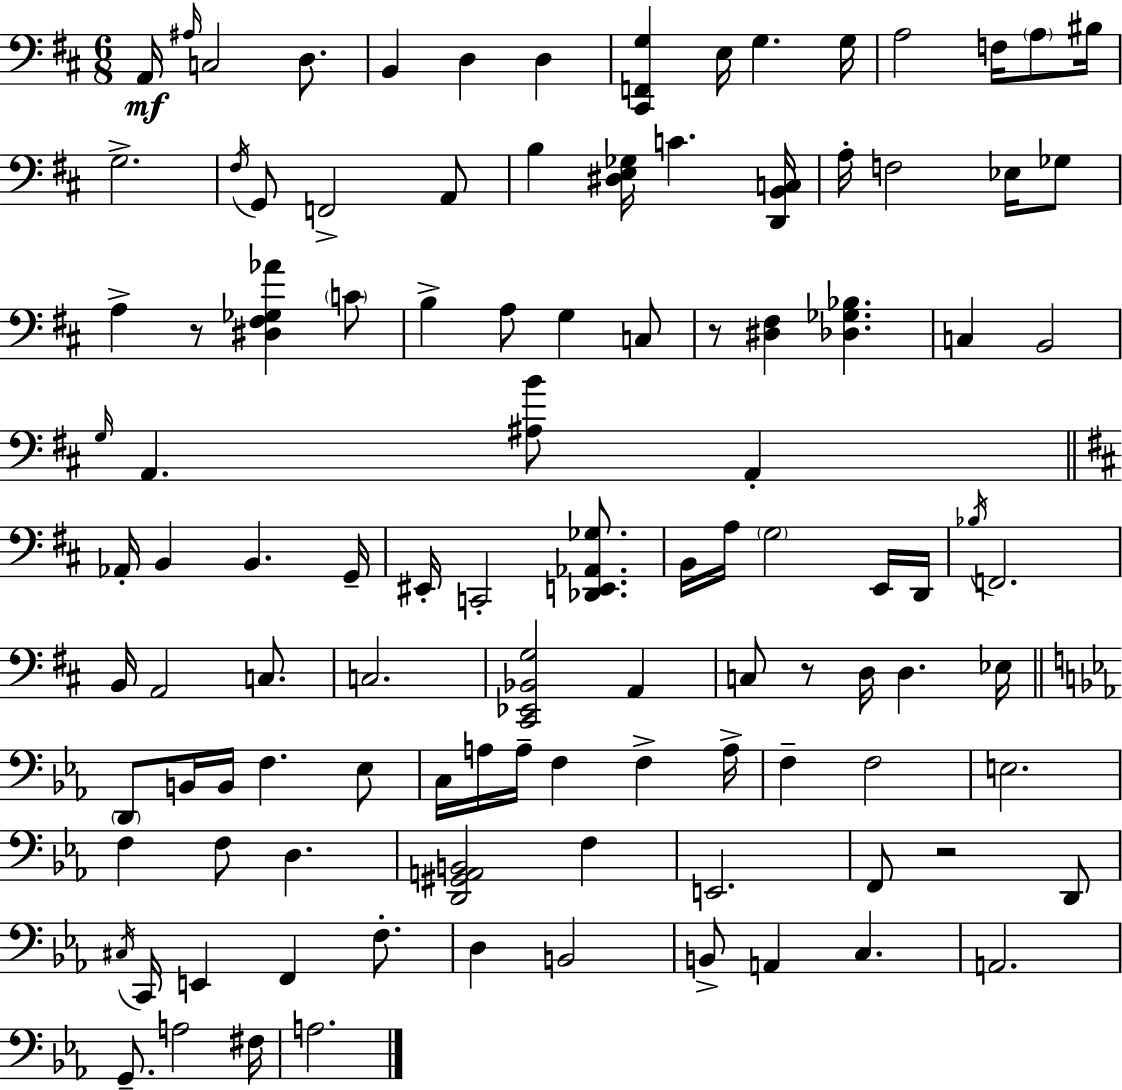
X:1
T:
M:6/8
L:1/8
K:D clef=bass
!mf!A,,/2 {^A,/2} =C,4 D,3/2 | B,,2 D,2 D,2 | [C,,=F,,G,]2 E,/2 G,3 G,/2 | A,4 =F,/2 A, ^B,/2 |
!accent!G,6 | {/F,/2} G,, !accent!=F,,4 A,, | B,2 [^D,E,_G,]/2 =C3 [=D,,B,,=C,]/2 | .A,/2 =F,4 _E,/2 _G, |
!accent!A,2 z [^D,F,_G,_A]2 =C | !accent!B,2 A, G,2 =C, | z [^D,F,]2 [_D,_G,_B,]3 | =C,2 B,,4 |
{G,/2} A,,3 [^A,B] .=A,,2 ||
K:D clef=bass
._A,,/2 B,,2 B,,3 !tenuto!G,,/2 | .^E,,/2 .=C,,4 [_D,,=E,,_A,,_G,]3/2 | B,,/2 A,/2 G,4 E,,/2 D,,/2 | {/_B,/2} =F,,6 |
B,,/2 A,,4 =C,3/2 | =C,6 | [C,,_E,,_B,,G,]4 A,,2 | =C, z D,/2 D,3 _E,/2 ||
K:Cm clef=bass
D,, =B,,/2 =B,,/2 F,3 E, | C,/2 =A,/2 !tenuto!=A,/2 F,2 !accent!F,2 !accent!=A,/2 | !tenuto!F,2 F,4 | =E,6 |
F,2 F, D,3 | [D,,^G,,=A,,=B,,]4 F,2 | =E,,6 | F,, z4 D,, |
{/^C,/2} =C,,/2 =E,,2 F,,2 .F,3/2 | D,2 =B,,4 | !accent!=B,, =A,,2 C,3 | =A,,6 |
!tenuto!G,,3/2 =A,4 ^F,/2 | =A,6 |]